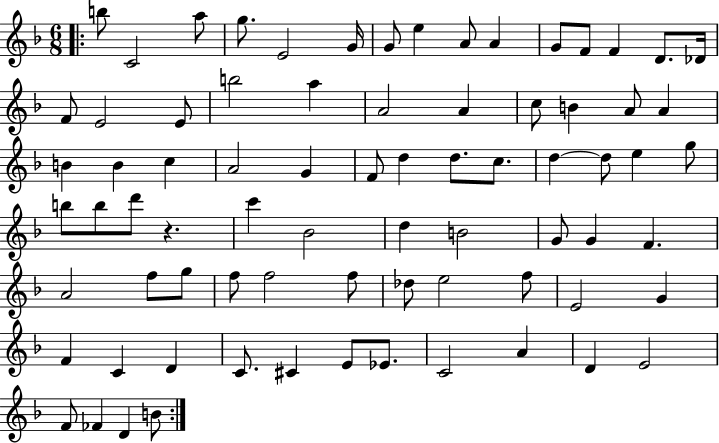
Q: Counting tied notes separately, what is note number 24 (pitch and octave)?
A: B4